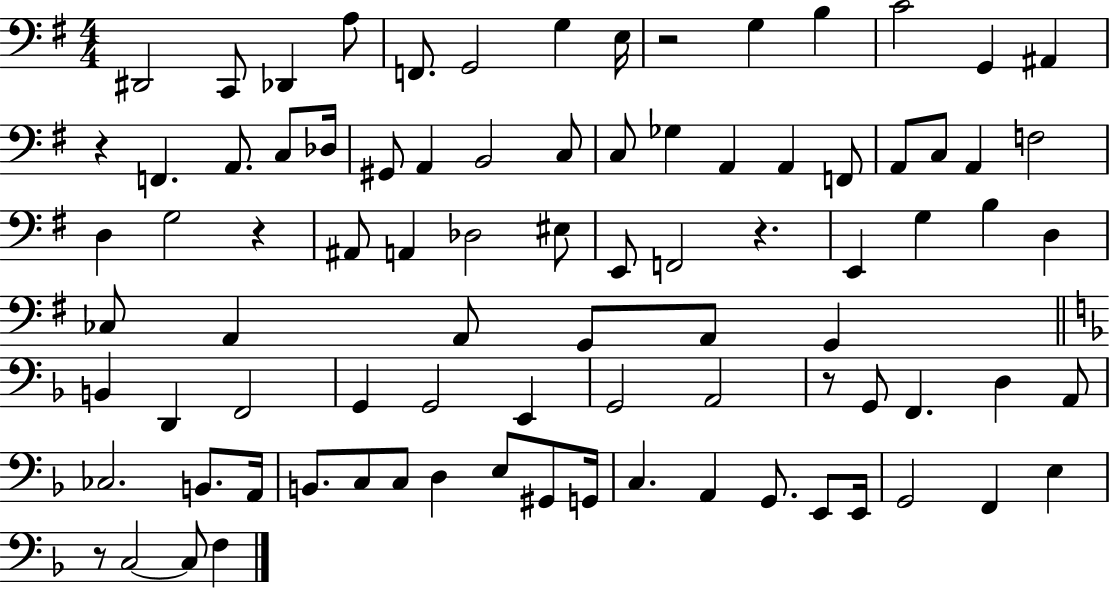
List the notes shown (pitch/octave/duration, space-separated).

D#2/h C2/e Db2/q A3/e F2/e. G2/h G3/q E3/s R/h G3/q B3/q C4/h G2/q A#2/q R/q F2/q. A2/e. C3/e Db3/s G#2/e A2/q B2/h C3/e C3/e Gb3/q A2/q A2/q F2/e A2/e C3/e A2/q F3/h D3/q G3/h R/q A#2/e A2/q Db3/h E#3/e E2/e F2/h R/q. E2/q G3/q B3/q D3/q Cb3/e A2/q A2/e G2/e A2/e G2/q B2/q D2/q F2/h G2/q G2/h E2/q G2/h A2/h R/e G2/e F2/q. D3/q A2/e Cb3/h. B2/e. A2/s B2/e. C3/e C3/e D3/q E3/e G#2/e G2/s C3/q. A2/q G2/e. E2/e E2/s G2/h F2/q E3/q R/e C3/h C3/e F3/q